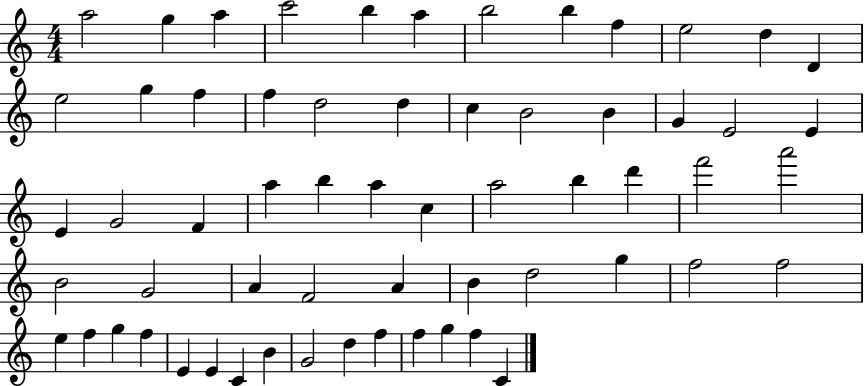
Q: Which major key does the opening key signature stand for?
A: C major